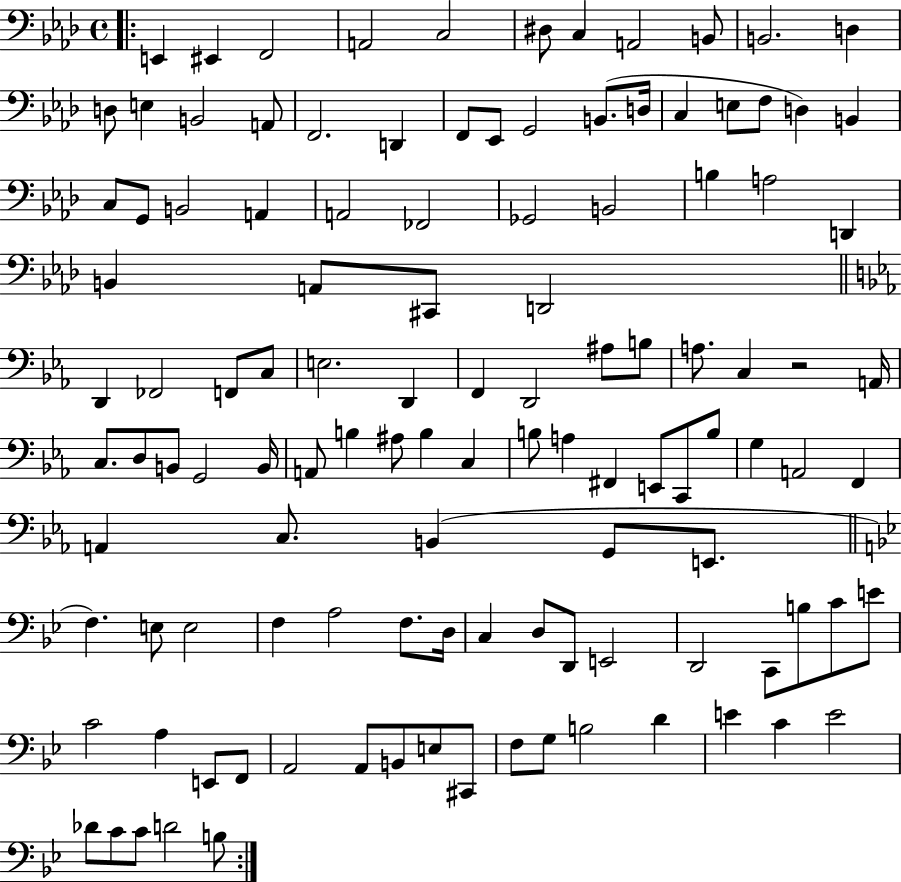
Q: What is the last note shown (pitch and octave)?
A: B3